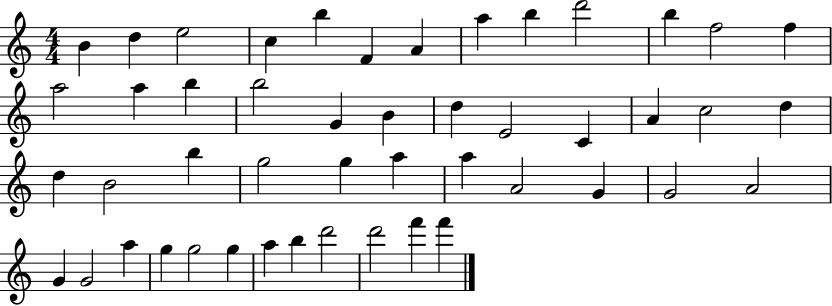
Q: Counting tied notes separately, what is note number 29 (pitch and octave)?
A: G5